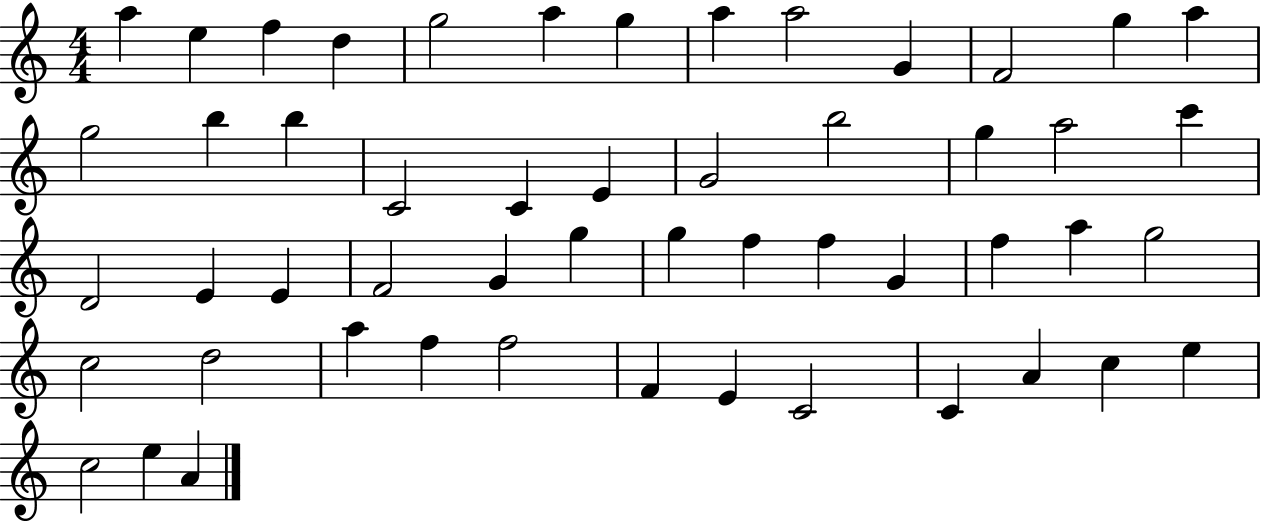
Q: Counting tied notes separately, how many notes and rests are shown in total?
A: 52